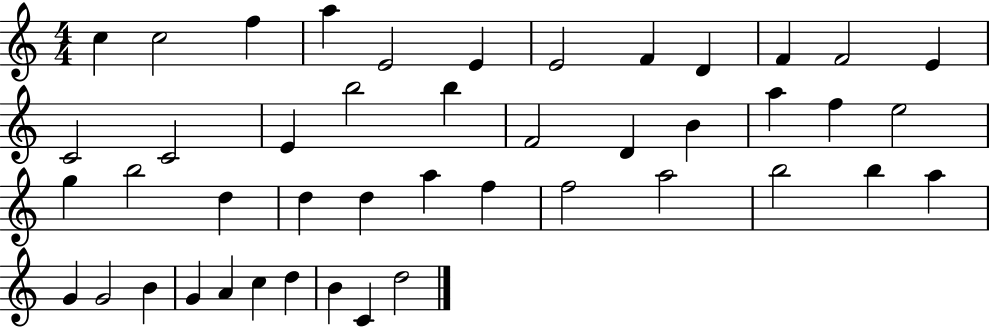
{
  \clef treble
  \numericTimeSignature
  \time 4/4
  \key c \major
  c''4 c''2 f''4 | a''4 e'2 e'4 | e'2 f'4 d'4 | f'4 f'2 e'4 | \break c'2 c'2 | e'4 b''2 b''4 | f'2 d'4 b'4 | a''4 f''4 e''2 | \break g''4 b''2 d''4 | d''4 d''4 a''4 f''4 | f''2 a''2 | b''2 b''4 a''4 | \break g'4 g'2 b'4 | g'4 a'4 c''4 d''4 | b'4 c'4 d''2 | \bar "|."
}